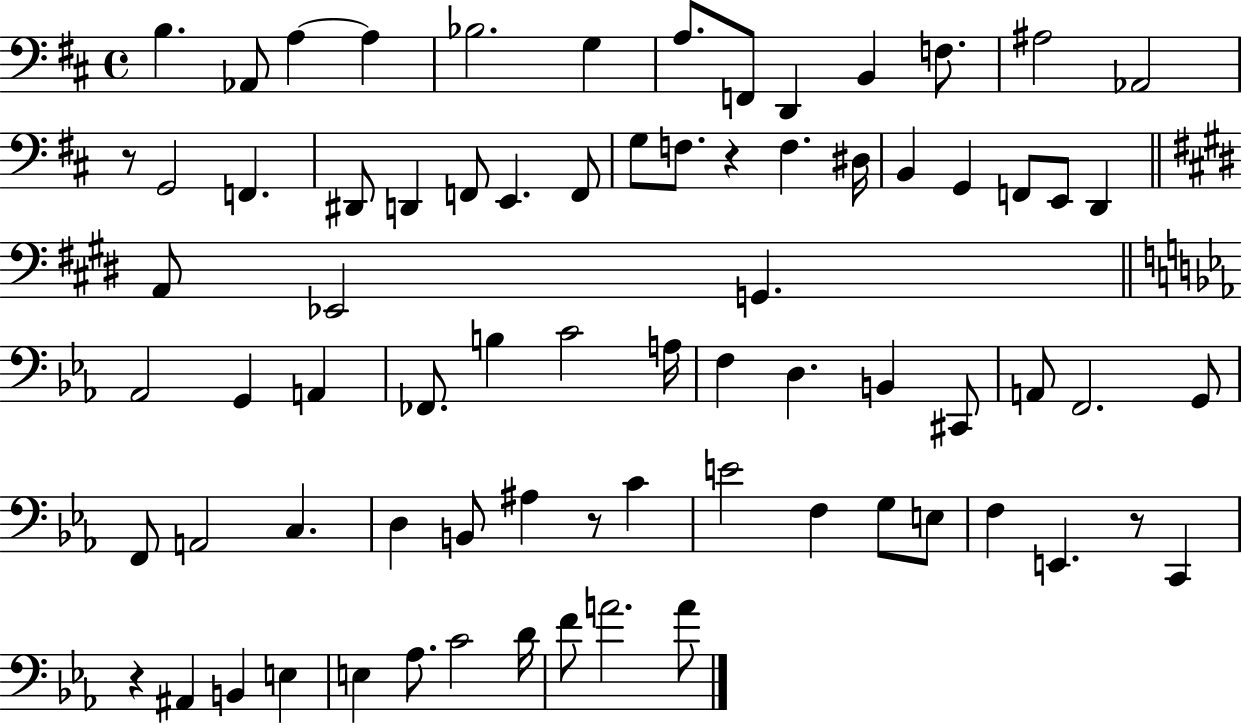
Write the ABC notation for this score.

X:1
T:
M:C
L:1/8
K:D clef=bass
B,3 _A,, =A,2- =A,2 | _B,6 G,2 | A,3/2 =F,, D,,2 B,,2 =F,3/2 | ^A,4 _A,,4 |
z G,,4 =F,,3 | ^D,, =D,,2 =F,, E,,3 =F,, | G, =F,3/2 z2 =F,3 ^D,/2 | B,,2 G,,2 =F,, E,, D,,2 ||
K:E clef=bass
A,, _E,,4 =G,,3 ||
K:Cm clef=bass
A,,4 G,,2 =A,,2 | _F,,3/2 =B,2 C4 =A,/2 | F,2 D,3 =B,,2 ^C,, | =A,, F,,6 G,, |
F,, =A,,4 C,3 | D,2 =B,, ^A,2 z C2 | =E4 F,2 G, =E, | F,2 =E,,3 z C,,2 |
z2 ^A,,2 =B,,2 =E,2 | =E,2 A,3/2 C4 D/2 | F =A6 =A |]